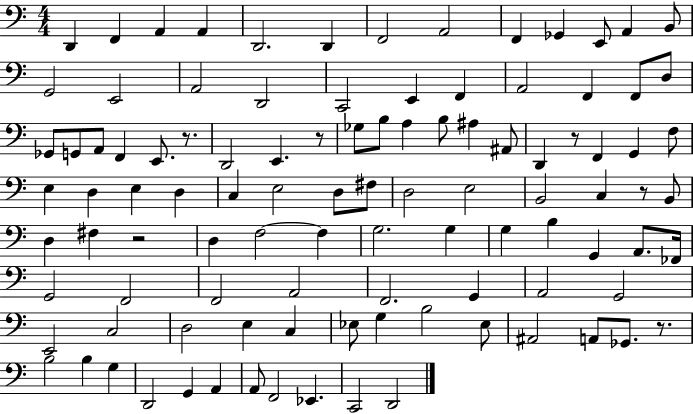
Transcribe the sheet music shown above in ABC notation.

X:1
T:
M:4/4
L:1/8
K:C clef=bass
D,,2 F,,2 A,,2 A,,2 | D,,6 D,,2 | F,,4 A,,4 | F,,2 _G,,2 E,, A,,2 B,, |
G,,4 E,,4 | A,,4 D,,4 | C,,4 E,,2 F,,2 | A,,4 F,,2 F,, D, |
_G,, =G,, A,, F,,2 E,,3/2 z3/2 | D,,4 E,,3 z | _G, B, A,2 B, ^A,2 ^A,, | D,,2 z F,,2 G,,2 F, |
E,2 D,2 E,2 D,2 | C,2 E,4 D, ^F, | D,4 E,4 | B,,4 C,2 z B,, |
D,2 ^F,2 z4 | D,2 F,4- F,2 | G,6 G,2 | G,2 B,2 G,,2 A,,3/2 _F,,/2 |
G,,4 F,,4 | F,,4 A,,4 | F,,6 G,,2 | A,,4 G,,4 |
E,,4 C,4 | D,4 E,2 C,2 | _E, G,2 B,4 _E, | ^A,,4 =A,, _G,,3/2 z3/2 |
B,4 B,2 G,2 | D,,4 G,,2 A,,2 | A,, F,,4 _E,,3 | C,,4 D,,4 |]